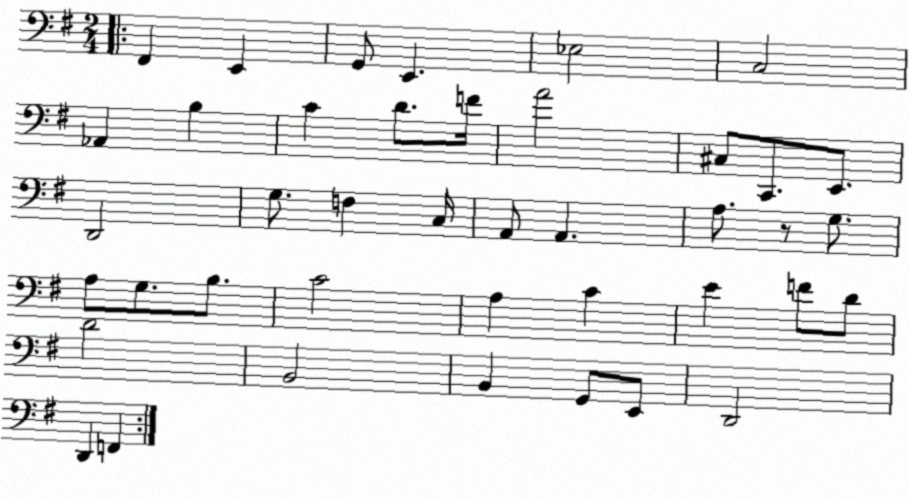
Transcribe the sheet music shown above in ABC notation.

X:1
T:
M:2/4
L:1/8
K:G clef=bass
|: F,,2 E,,2 | G,, E,,3 | _E,4 | C,4 |
_A,,2 B,2 | C2 D3/2 =F/2 | A4 | ^C, =C,,3/2 E,,3/2 |
D,,4 | G,3/2 =F,2 C,/2 | A,, A,,3 | A,3/2 z G,3/2 |
A, G,3/2 B,3/2 | C4 | A,2 C2 | E2 =F D |
D4 | B,,4 | B,,2 G,, E,, | D,,4 |
D,,2 =F,,2 :|